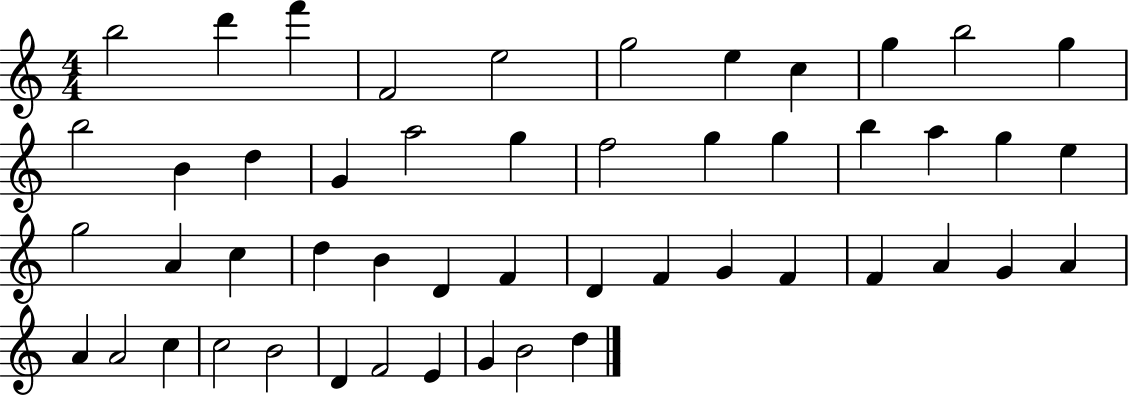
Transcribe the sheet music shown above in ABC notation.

X:1
T:
M:4/4
L:1/8
K:C
b4 d'2 f'2 | F4 e4 | g4 e2 c2 | g2 b4 g2 |
b4 B2 d2 | G2 a4 g2 | f4 g2 g2 | b2 a2 g2 e2 |
g4 A2 c2 | d2 B2 D2 F2 | D2 F2 G2 F2 | F2 A2 G2 A2 |
A2 A4 c2 | c4 B4 | D2 F4 E2 | G2 B4 d2 |]